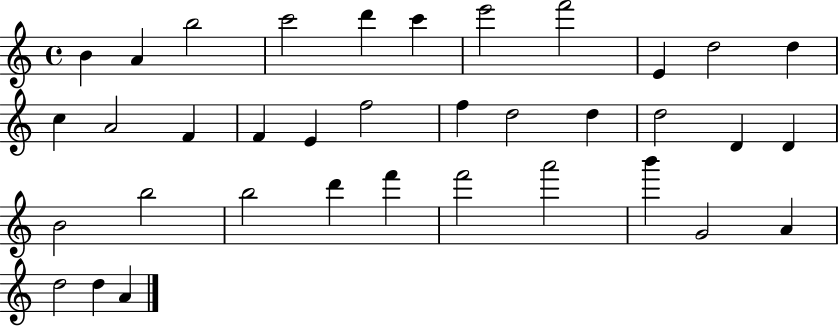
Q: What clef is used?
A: treble